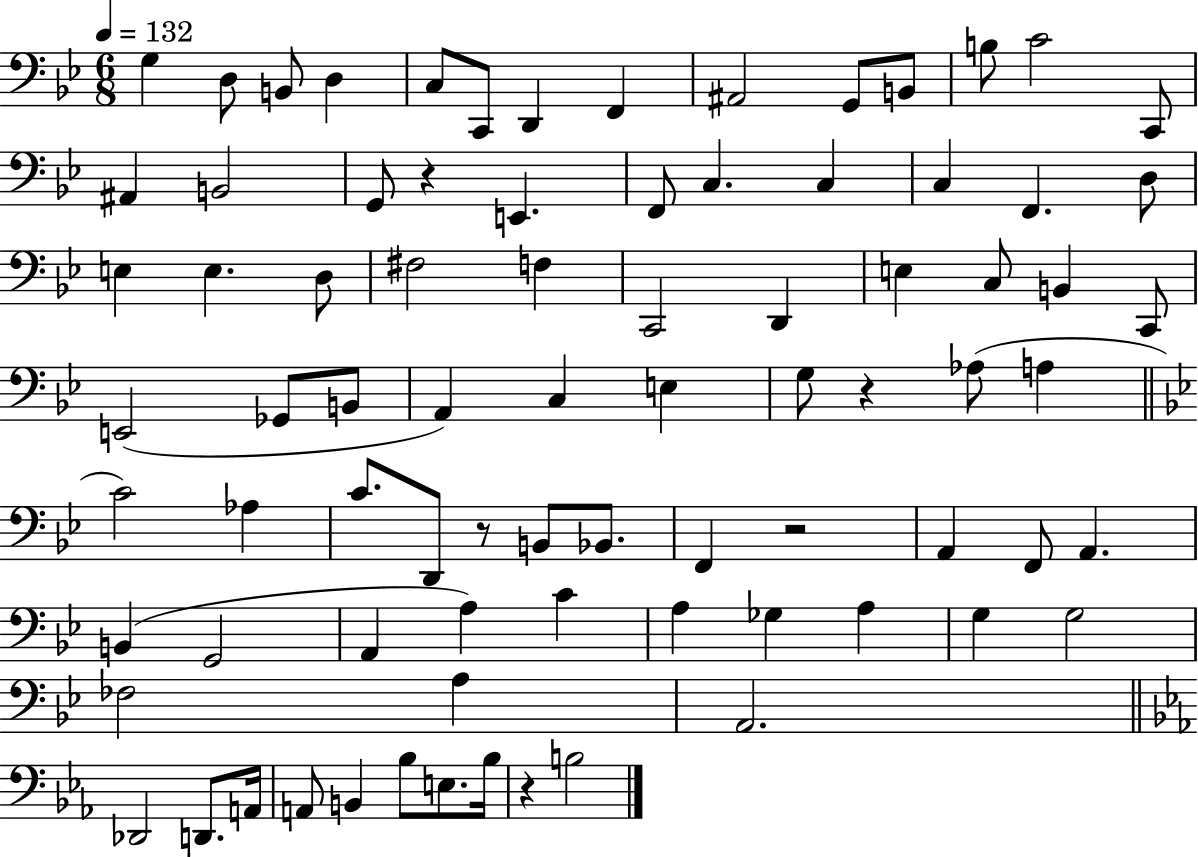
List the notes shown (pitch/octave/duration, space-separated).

G3/q D3/e B2/e D3/q C3/e C2/e D2/q F2/q A#2/h G2/e B2/e B3/e C4/h C2/e A#2/q B2/h G2/e R/q E2/q. F2/e C3/q. C3/q C3/q F2/q. D3/e E3/q E3/q. D3/e F#3/h F3/q C2/h D2/q E3/q C3/e B2/q C2/e E2/h Gb2/e B2/e A2/q C3/q E3/q G3/e R/q Ab3/e A3/q C4/h Ab3/q C4/e. D2/e R/e B2/e Bb2/e. F2/q R/h A2/q F2/e A2/q. B2/q G2/h A2/q A3/q C4/q A3/q Gb3/q A3/q G3/q G3/h Fb3/h A3/q A2/h. Db2/h D2/e. A2/s A2/e B2/q Bb3/e E3/e. Bb3/s R/q B3/h